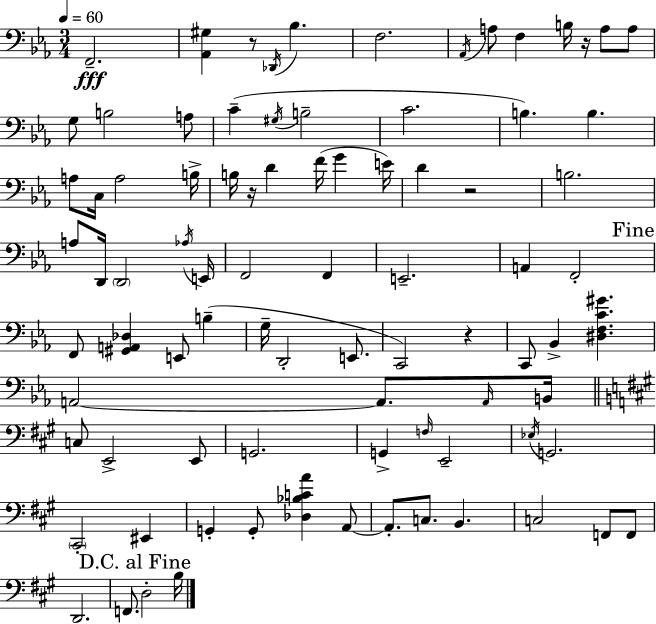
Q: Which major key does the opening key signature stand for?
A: Eb major